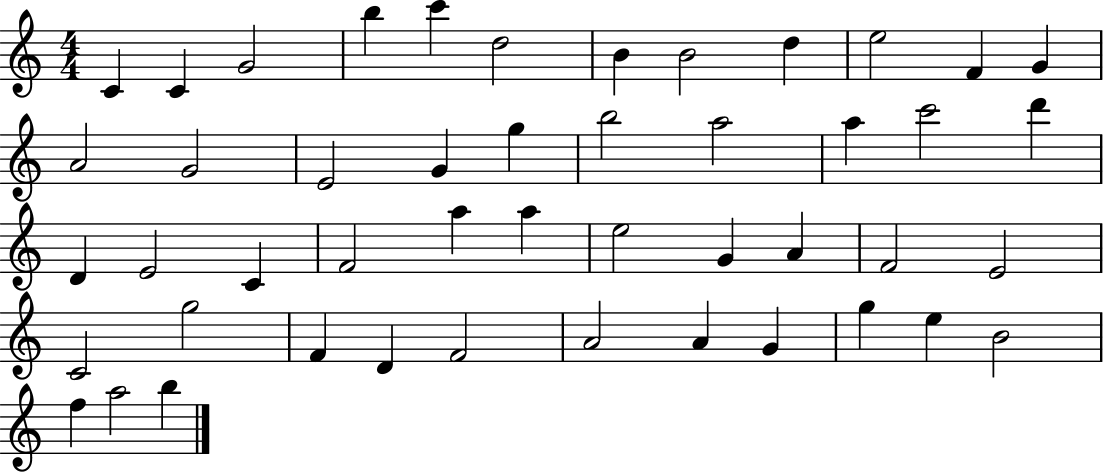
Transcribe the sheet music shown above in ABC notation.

X:1
T:
M:4/4
L:1/8
K:C
C2 C2 G4 | b2 c'2 d4 | B2 B4 d2 | e4 F2 G2 |
A4 G4 | E4 G2 g2 | b4 a4 | a2 c'4 d'2 |
D2 E4 C2 | F4 a2 a2 | e4 G2 A2 | F4 E4 |
C4 g4 | F2 D2 F4 | A4 A2 G2 | g2 e2 B4 |
f2 a4 b2 |]